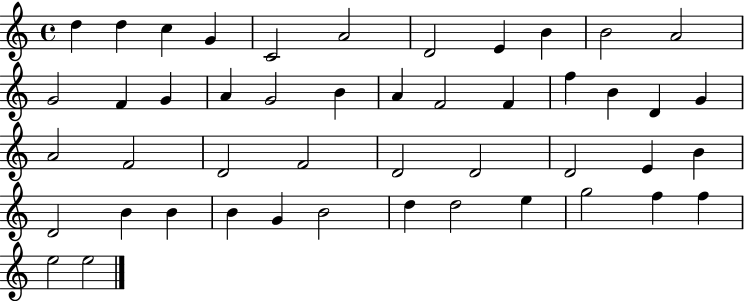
{
  \clef treble
  \time 4/4
  \defaultTimeSignature
  \key c \major
  d''4 d''4 c''4 g'4 | c'2 a'2 | d'2 e'4 b'4 | b'2 a'2 | \break g'2 f'4 g'4 | a'4 g'2 b'4 | a'4 f'2 f'4 | f''4 b'4 d'4 g'4 | \break a'2 f'2 | d'2 f'2 | d'2 d'2 | d'2 e'4 b'4 | \break d'2 b'4 b'4 | b'4 g'4 b'2 | d''4 d''2 e''4 | g''2 f''4 f''4 | \break e''2 e''2 | \bar "|."
}